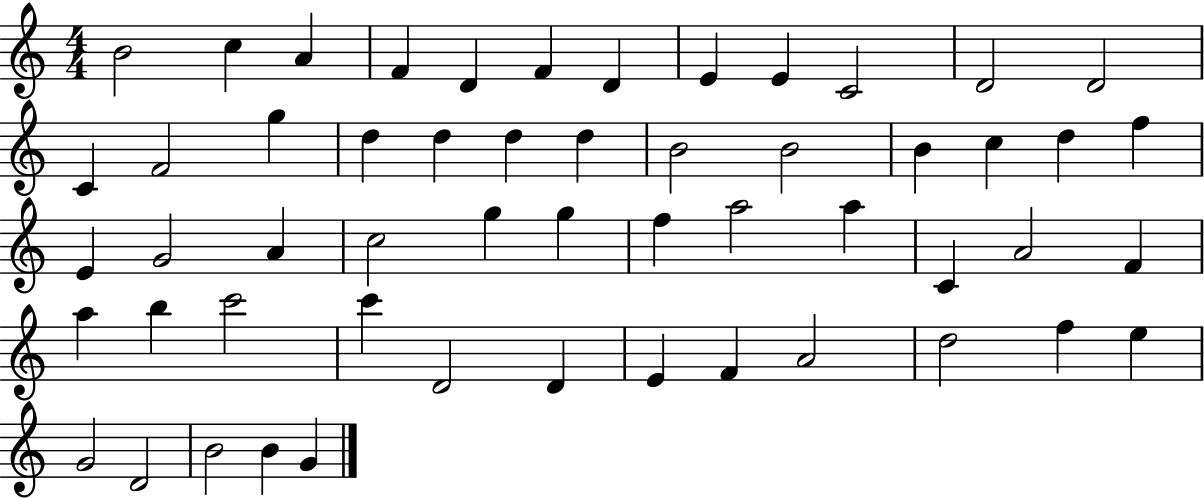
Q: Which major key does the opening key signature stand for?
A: C major